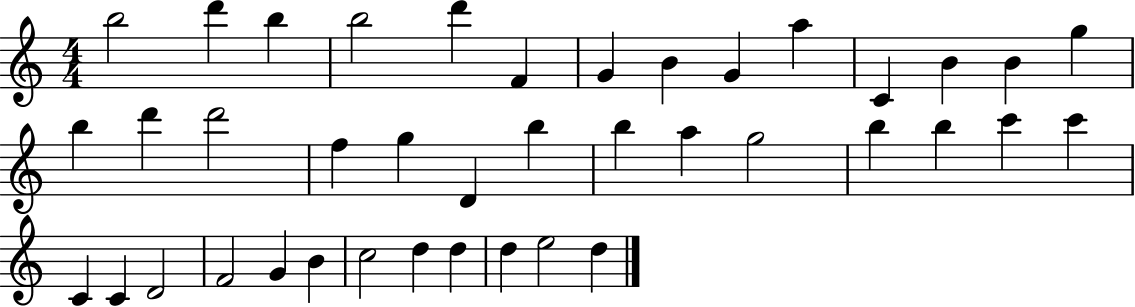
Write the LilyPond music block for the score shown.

{
  \clef treble
  \numericTimeSignature
  \time 4/4
  \key c \major
  b''2 d'''4 b''4 | b''2 d'''4 f'4 | g'4 b'4 g'4 a''4 | c'4 b'4 b'4 g''4 | \break b''4 d'''4 d'''2 | f''4 g''4 d'4 b''4 | b''4 a''4 g''2 | b''4 b''4 c'''4 c'''4 | \break c'4 c'4 d'2 | f'2 g'4 b'4 | c''2 d''4 d''4 | d''4 e''2 d''4 | \break \bar "|."
}